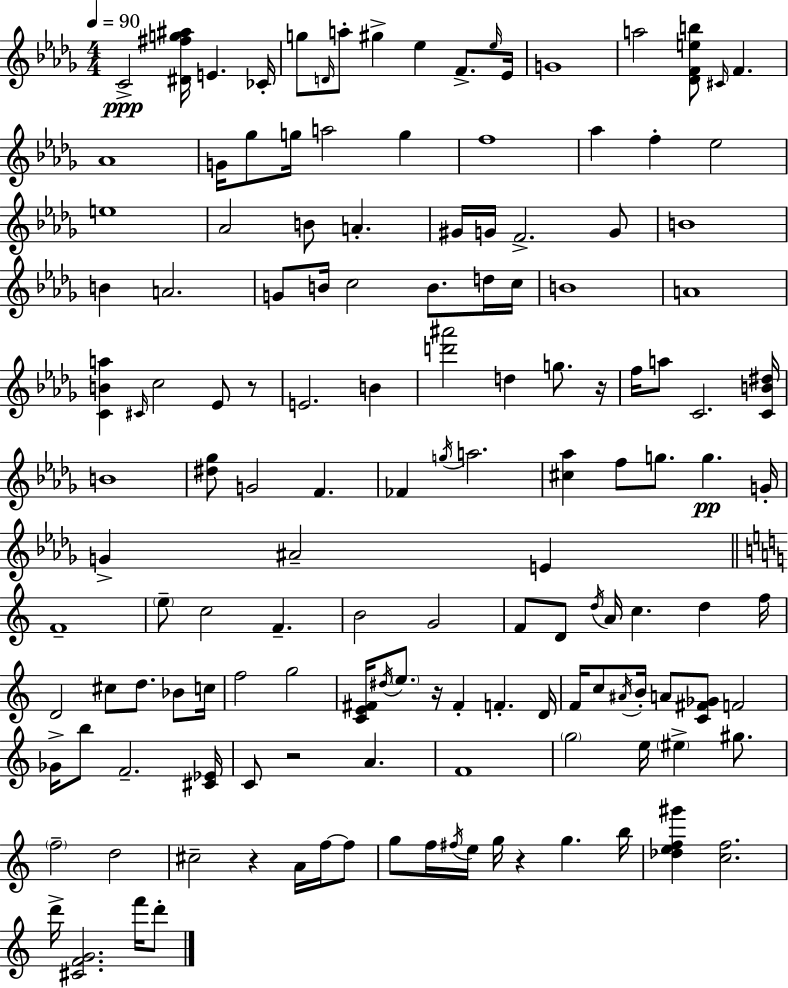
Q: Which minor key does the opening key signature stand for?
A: Bb minor